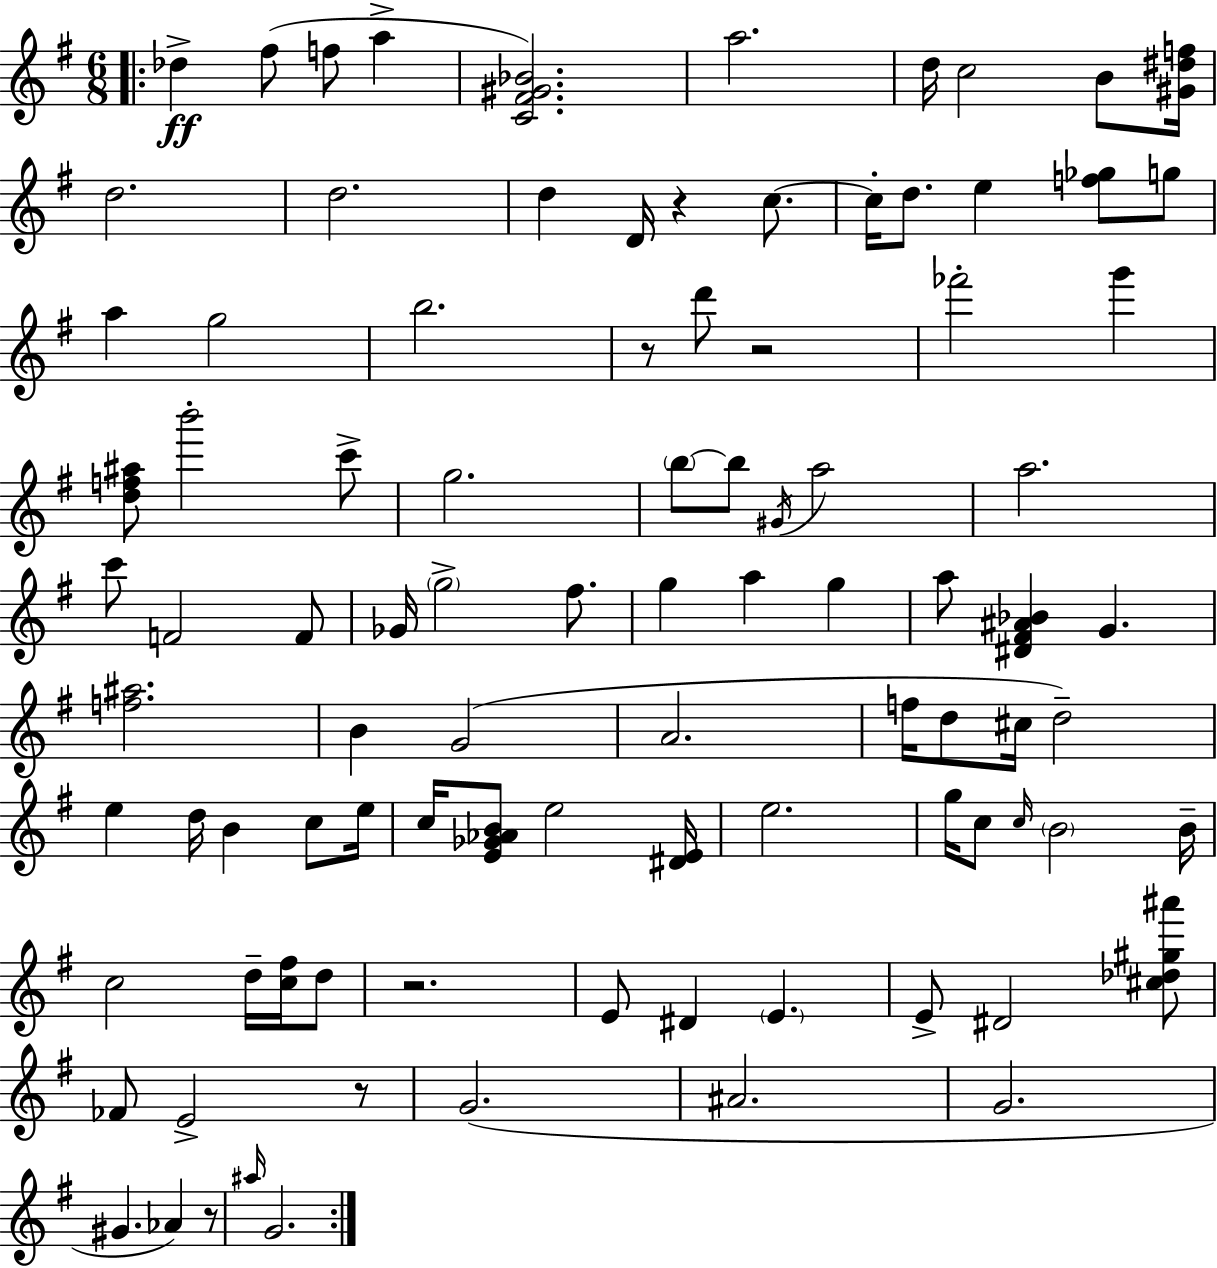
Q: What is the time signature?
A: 6/8